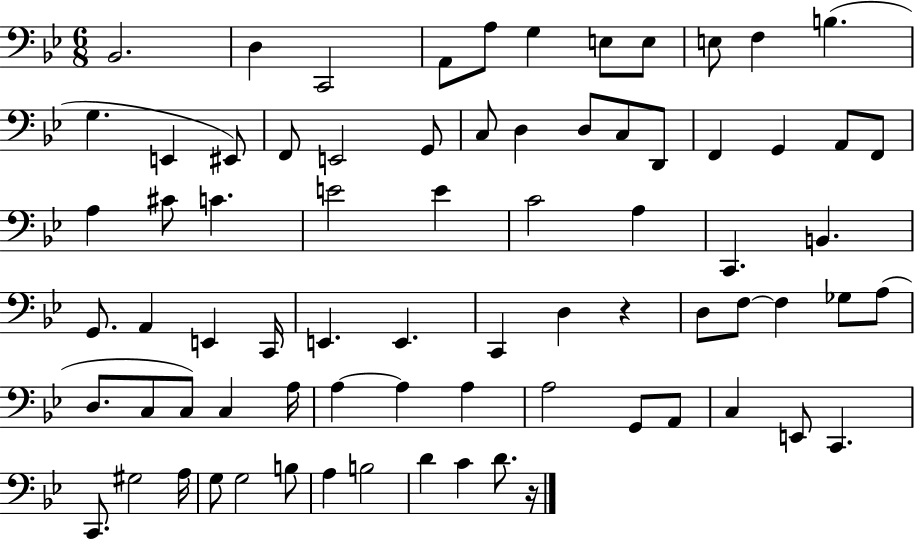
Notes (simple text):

Bb2/h. D3/q C2/h A2/e A3/e G3/q E3/e E3/e E3/e F3/q B3/q. G3/q. E2/q E#2/e F2/e E2/h G2/e C3/e D3/q D3/e C3/e D2/e F2/q G2/q A2/e F2/e A3/q C#4/e C4/q. E4/h E4/q C4/h A3/q C2/q. B2/q. G2/e. A2/q E2/q C2/s E2/q. E2/q. C2/q D3/q R/q D3/e F3/e F3/q Gb3/e A3/e D3/e. C3/e C3/e C3/q A3/s A3/q A3/q A3/q A3/h G2/e A2/e C3/q E2/e C2/q. C2/e. G#3/h A3/s G3/e G3/h B3/e A3/q B3/h D4/q C4/q D4/e. R/s